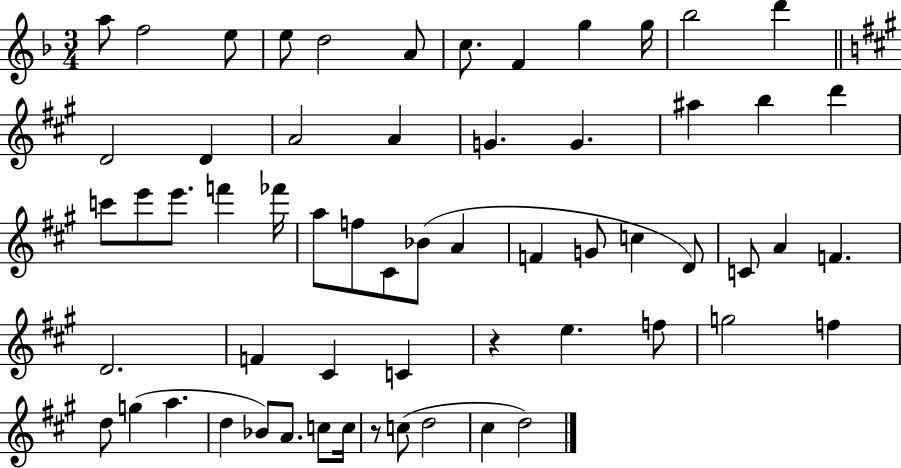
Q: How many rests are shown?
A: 2